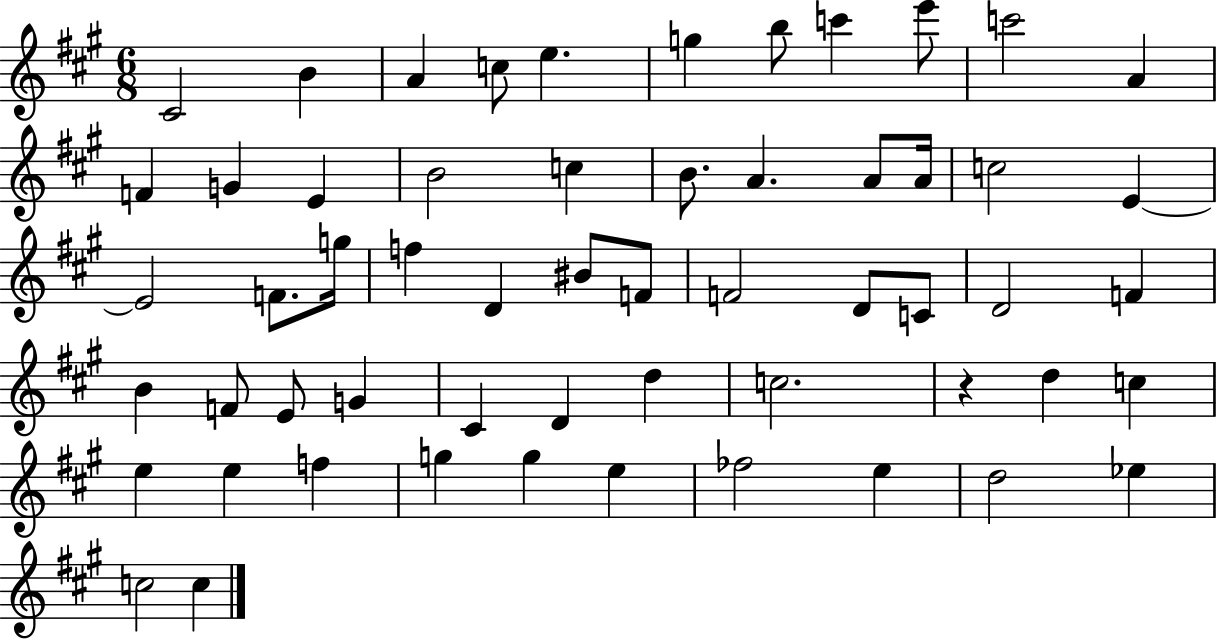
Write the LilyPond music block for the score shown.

{
  \clef treble
  \numericTimeSignature
  \time 6/8
  \key a \major
  cis'2 b'4 | a'4 c''8 e''4. | g''4 b''8 c'''4 e'''8 | c'''2 a'4 | \break f'4 g'4 e'4 | b'2 c''4 | b'8. a'4. a'8 a'16 | c''2 e'4~ | \break e'2 f'8. g''16 | f''4 d'4 bis'8 f'8 | f'2 d'8 c'8 | d'2 f'4 | \break b'4 f'8 e'8 g'4 | cis'4 d'4 d''4 | c''2. | r4 d''4 c''4 | \break e''4 e''4 f''4 | g''4 g''4 e''4 | fes''2 e''4 | d''2 ees''4 | \break c''2 c''4 | \bar "|."
}